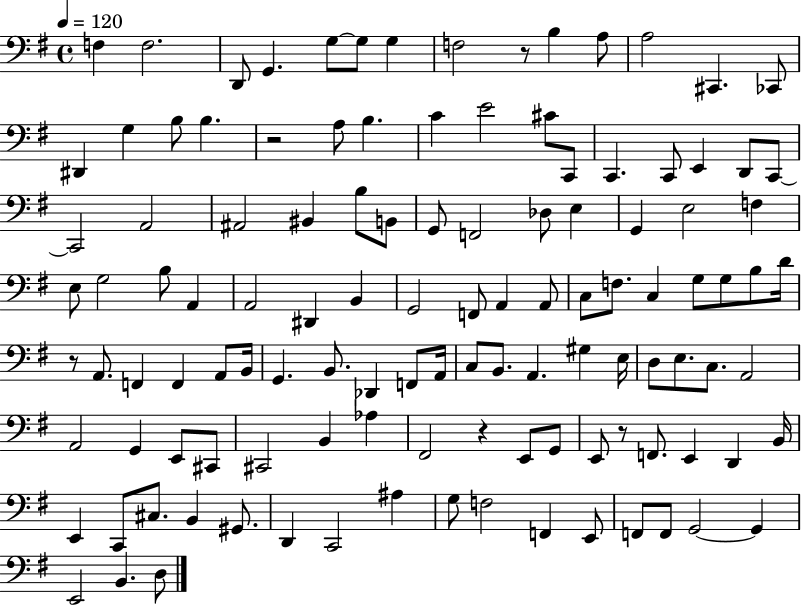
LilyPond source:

{
  \clef bass
  \time 4/4
  \defaultTimeSignature
  \key g \major
  \tempo 4 = 120
  f4 f2. | d,8 g,4. g8~ g8 g4 | f2 r8 b4 a8 | a2 cis,4. ces,8 | \break dis,4 g4 b8 b4. | r2 a8 b4. | c'4 e'2 cis'8 c,8 | c,4. c,8 e,4 d,8 c,8~ | \break c,2 a,2 | ais,2 bis,4 b8 b,8 | g,8 f,2 des8 e4 | g,4 e2 f4 | \break e8 g2 b8 a,4 | a,2 dis,4 b,4 | g,2 f,8 a,4 a,8 | c8 f8. c4 g8 g8 b8 d'16 | \break r8 a,8. f,4 f,4 a,8 b,16 | g,4. b,8. des,4 f,8 a,16 | c8 b,8. a,4. gis4 e16 | d8 e8. c8. a,2 | \break a,2 g,4 e,8 cis,8 | cis,2 b,4 aes4 | fis,2 r4 e,8 g,8 | e,8 r8 f,8. e,4 d,4 b,16 | \break e,4 c,8 cis8. b,4 gis,8. | d,4 c,2 ais4 | g8 f2 f,4 e,8 | f,8 f,8 g,2~ g,4 | \break e,2 b,4. d8 | \bar "|."
}